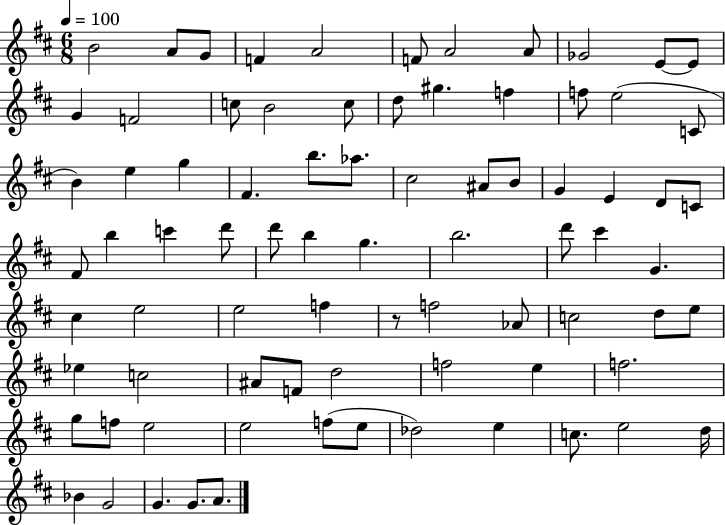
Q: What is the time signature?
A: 6/8